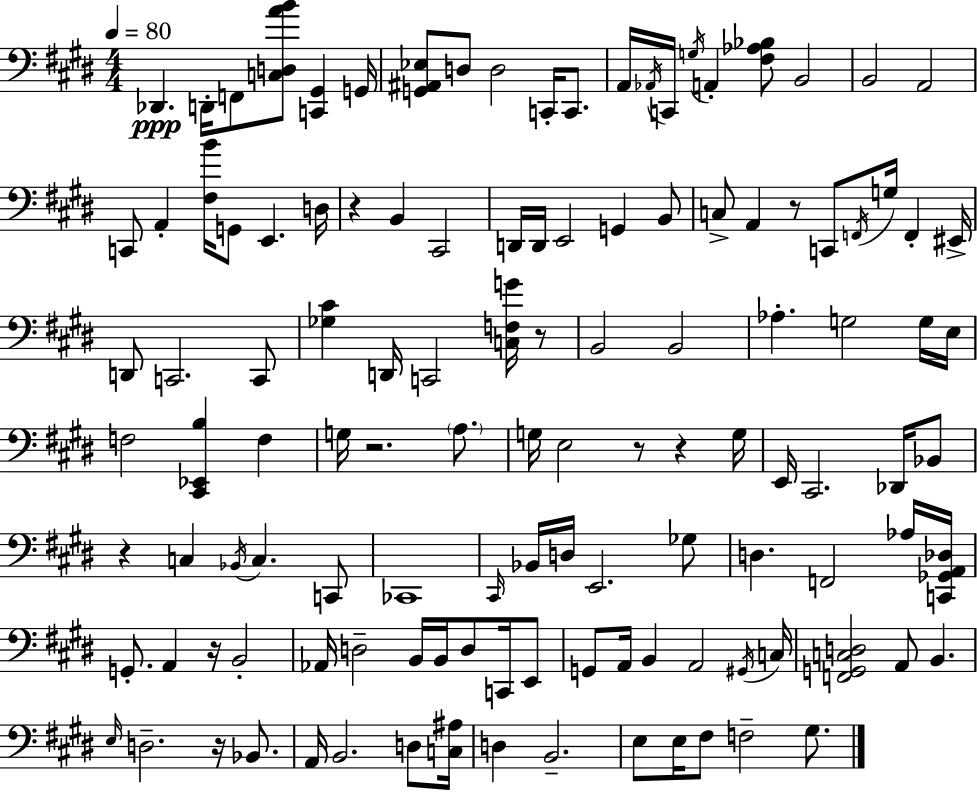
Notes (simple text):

Db2/q. D2/s F2/e [C3,D3,A4,B4]/e [C2,G#2]/q G2/s [G2,A#2,Eb3]/e D3/e D3/h C2/s C2/e. A2/s {Ab2/s} C2/s {G3/s} A2/q [F#3,Ab3,Bb3]/e B2/h B2/h A2/h C2/e A2/q [F#3,B4]/s G2/e E2/q. D3/s R/q B2/q C#2/h D2/s D2/s E2/h G2/q B2/e C3/e A2/q R/e C2/e {F2/s} G3/s F2/q E#2/s D2/e C2/h. C2/e [Gb3,C#4]/q D2/s C2/h [C3,F3,G4]/s R/e B2/h B2/h Ab3/q. G3/h G3/s E3/s F3/h [C#2,Eb2,B3]/q F3/q G3/s R/h. A3/e. G3/s E3/h R/e R/q G3/s E2/s C#2/h. Db2/s Bb2/e R/q C3/q {Bb2/s} C3/q. C2/e Cb2/w {C#2/s} Bb2/s D3/s E2/h. Gb3/e D3/q. F2/h Ab3/s [C2,Gb2,A2,Db3]/s G2/e. A2/q R/s B2/h Ab2/s D3/h B2/s B2/s D3/e C2/s E2/e G2/e A2/s B2/q A2/h {G#2/s} C3/s [F2,G2,C3,D3]/h A2/e B2/q. {E3/s} D3/h. R/s Bb2/e. A2/s B2/h. D3/e [C3,A#3]/s D3/q B2/h. E3/e E3/s F#3/e F3/h G#3/e.